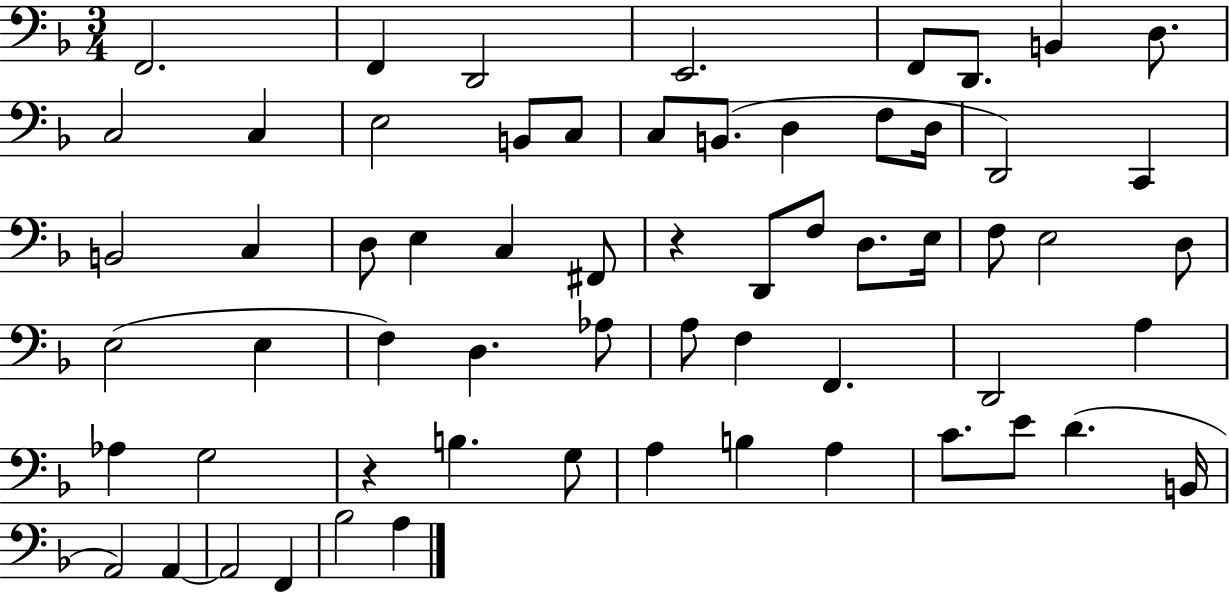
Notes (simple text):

F2/h. F2/q D2/h E2/h. F2/e D2/e. B2/q D3/e. C3/h C3/q E3/h B2/e C3/e C3/e B2/e. D3/q F3/e D3/s D2/h C2/q B2/h C3/q D3/e E3/q C3/q F#2/e R/q D2/e F3/e D3/e. E3/s F3/e E3/h D3/e E3/h E3/q F3/q D3/q. Ab3/e A3/e F3/q F2/q. D2/h A3/q Ab3/q G3/h R/q B3/q. G3/e A3/q B3/q A3/q C4/e. E4/e D4/q. B2/s A2/h A2/q A2/h F2/q Bb3/h A3/q